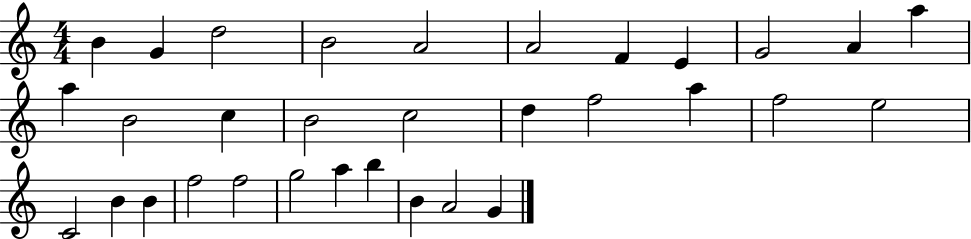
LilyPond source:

{
  \clef treble
  \numericTimeSignature
  \time 4/4
  \key c \major
  b'4 g'4 d''2 | b'2 a'2 | a'2 f'4 e'4 | g'2 a'4 a''4 | \break a''4 b'2 c''4 | b'2 c''2 | d''4 f''2 a''4 | f''2 e''2 | \break c'2 b'4 b'4 | f''2 f''2 | g''2 a''4 b''4 | b'4 a'2 g'4 | \break \bar "|."
}